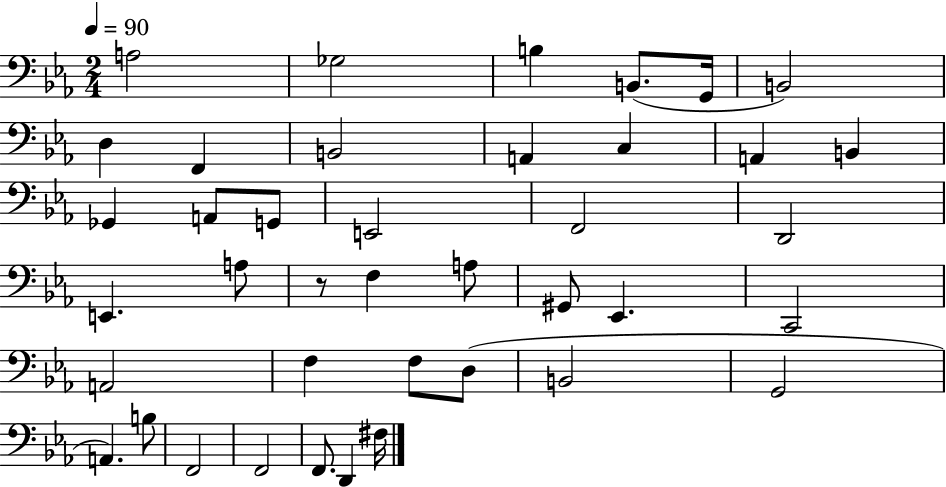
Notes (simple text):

A3/h Gb3/h B3/q B2/e. G2/s B2/h D3/q F2/q B2/h A2/q C3/q A2/q B2/q Gb2/q A2/e G2/e E2/h F2/h D2/h E2/q. A3/e R/e F3/q A3/e G#2/e Eb2/q. C2/h A2/h F3/q F3/e D3/e B2/h G2/h A2/q. B3/e F2/h F2/h F2/e. D2/q F#3/s